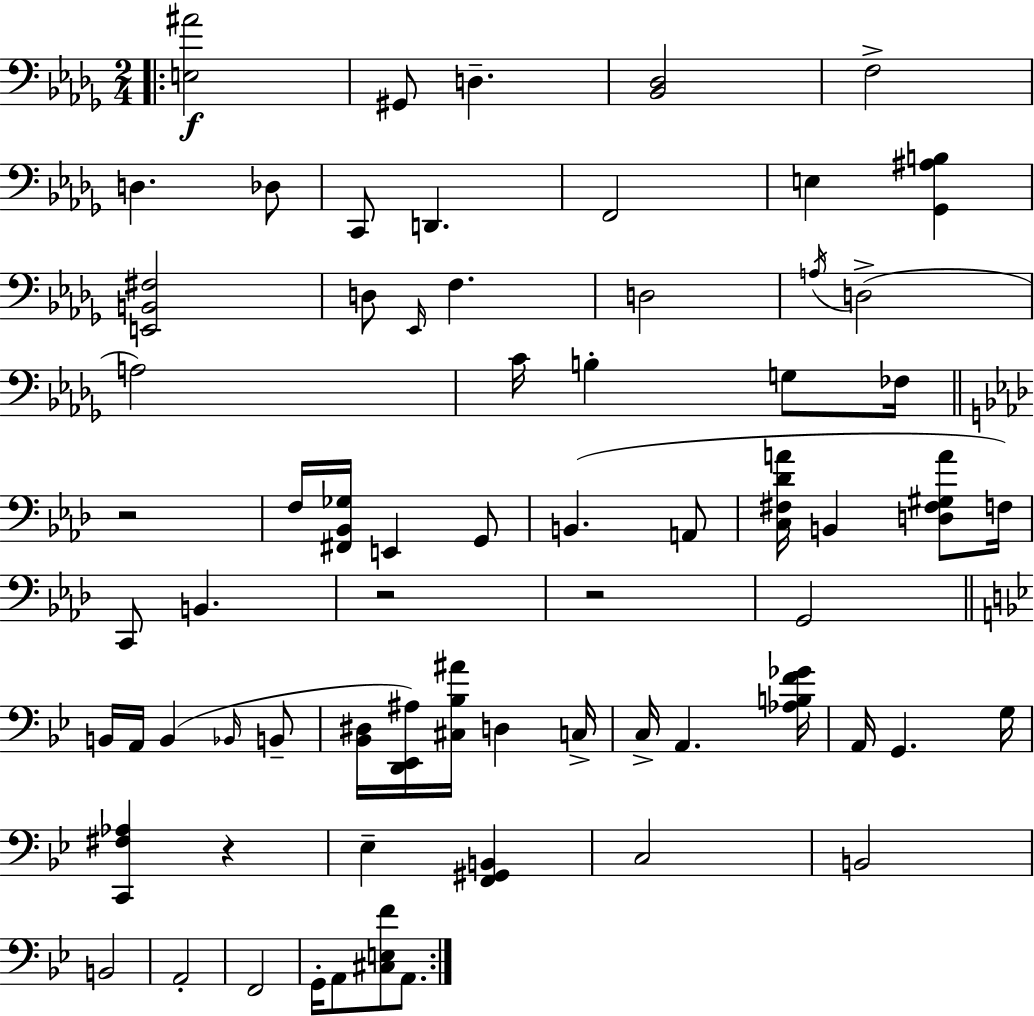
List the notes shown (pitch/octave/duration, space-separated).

[E3,A#4]/h G#2/e D3/q. [Bb2,Db3]/h F3/h D3/q. Db3/e C2/e D2/q. F2/h E3/q [Gb2,A#3,B3]/q [E2,B2,F#3]/h D3/e {Eb2/s} F3/q. D3/h {A3/s} D3/h A3/h C4/s B3/q G3/e Fb3/s R/h F3/s [F#2,Bb2,Gb3]/s E2/q G2/e B2/q. A2/e [C3,F#3,Db4,A4]/s B2/q [D3,F#3,G#3,A4]/e F3/s C2/e B2/q. R/h R/h G2/h B2/s A2/s B2/q {Bb2/s} B2/e [Bb2,D#3]/s [D2,Eb2,A#3]/s [C#3,Bb3,A#4]/s D3/q C3/s C3/s A2/q. [Ab3,B3,F4,Gb4]/s A2/s G2/q. G3/s [C2,F#3,Ab3]/q R/q Eb3/q [F2,G#2,B2]/q C3/h B2/h B2/h A2/h F2/h G2/s A2/e [C#3,E3,F4]/e A2/e.